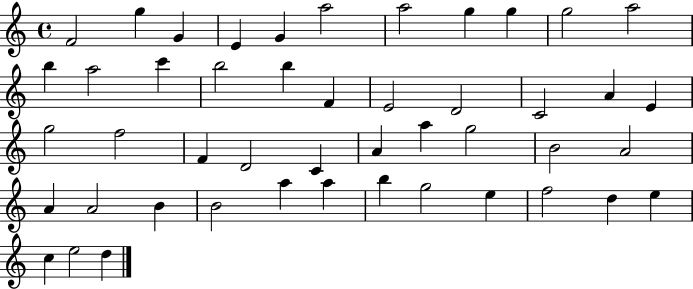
{
  \clef treble
  \time 4/4
  \defaultTimeSignature
  \key c \major
  f'2 g''4 g'4 | e'4 g'4 a''2 | a''2 g''4 g''4 | g''2 a''2 | \break b''4 a''2 c'''4 | b''2 b''4 f'4 | e'2 d'2 | c'2 a'4 e'4 | \break g''2 f''2 | f'4 d'2 c'4 | a'4 a''4 g''2 | b'2 a'2 | \break a'4 a'2 b'4 | b'2 a''4 a''4 | b''4 g''2 e''4 | f''2 d''4 e''4 | \break c''4 e''2 d''4 | \bar "|."
}